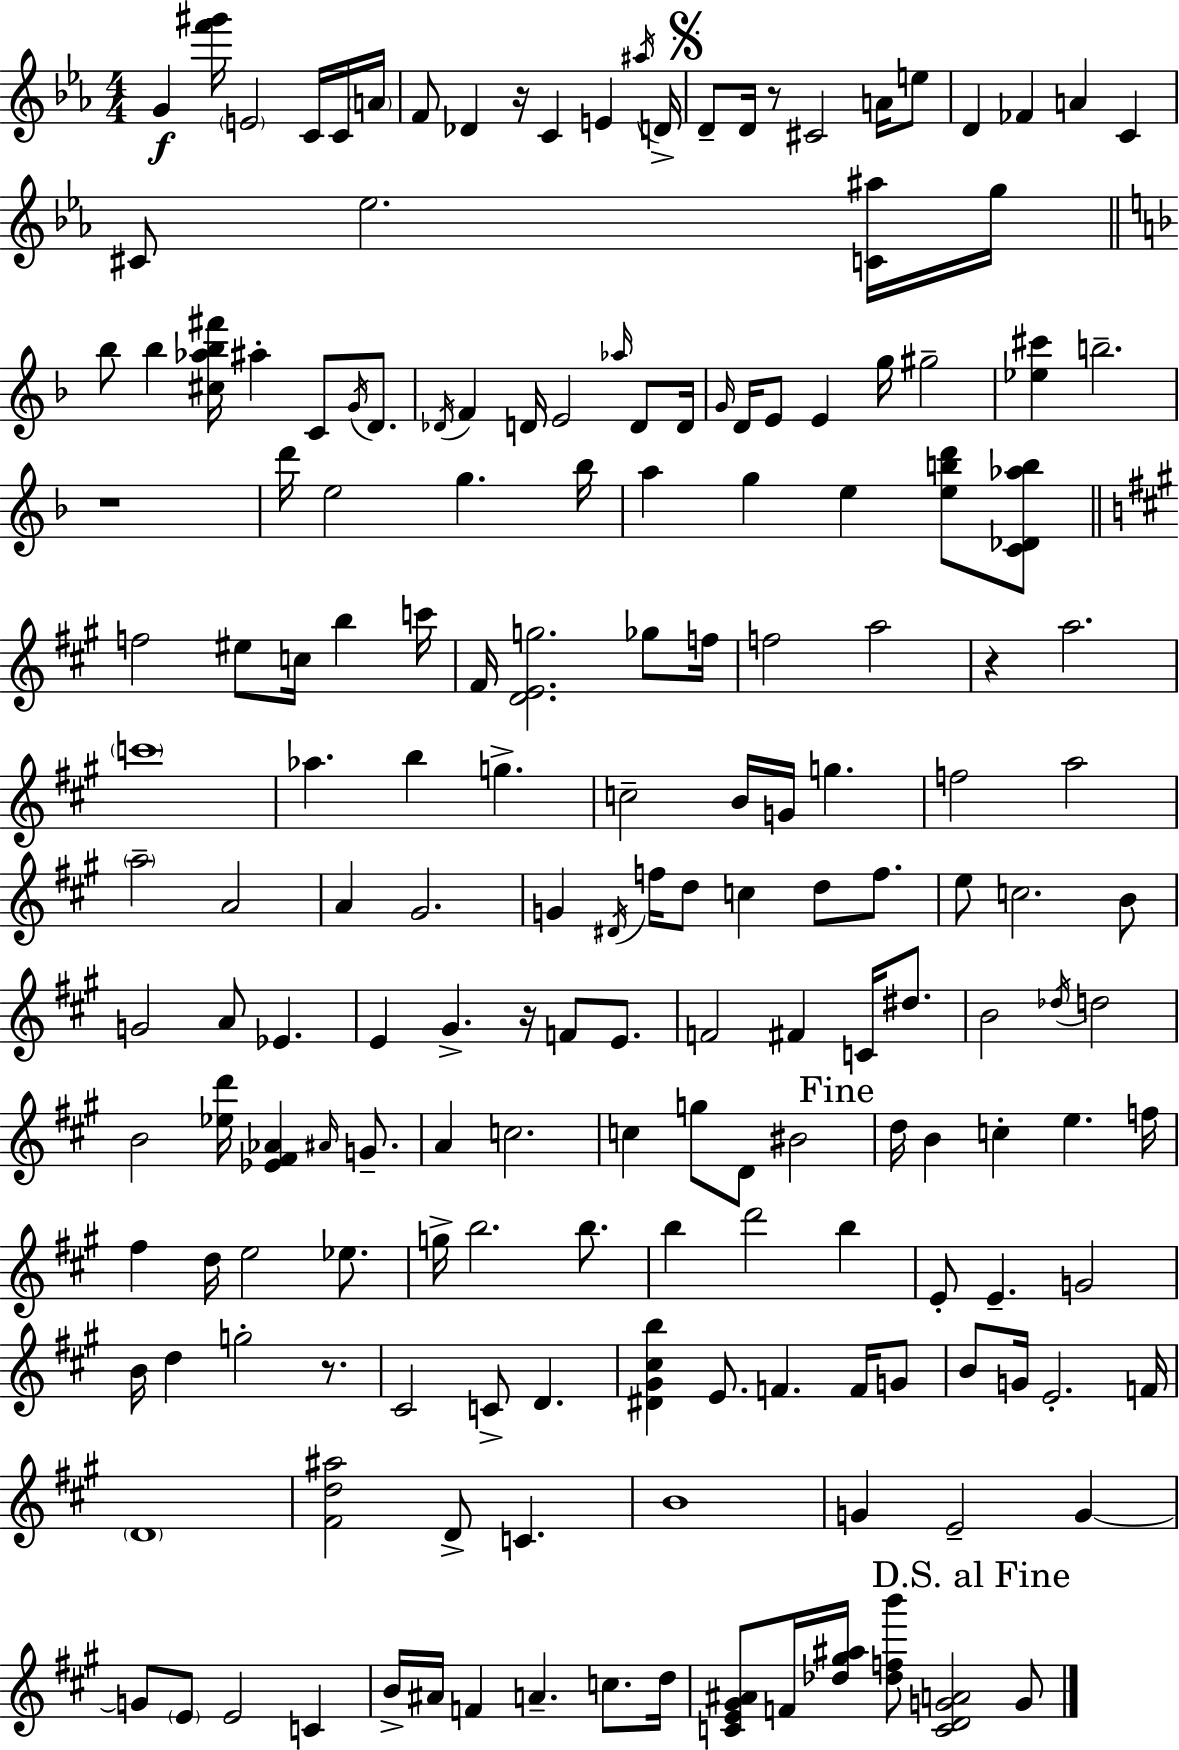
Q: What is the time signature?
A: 4/4